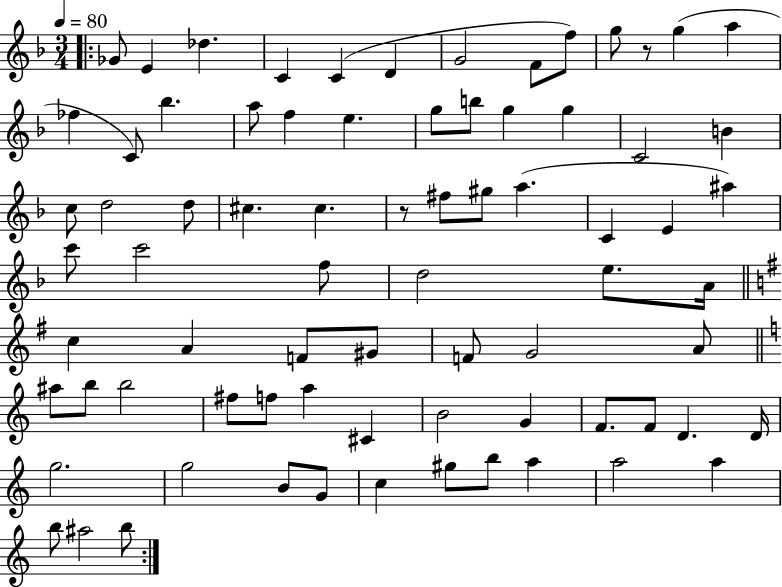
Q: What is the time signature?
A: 3/4